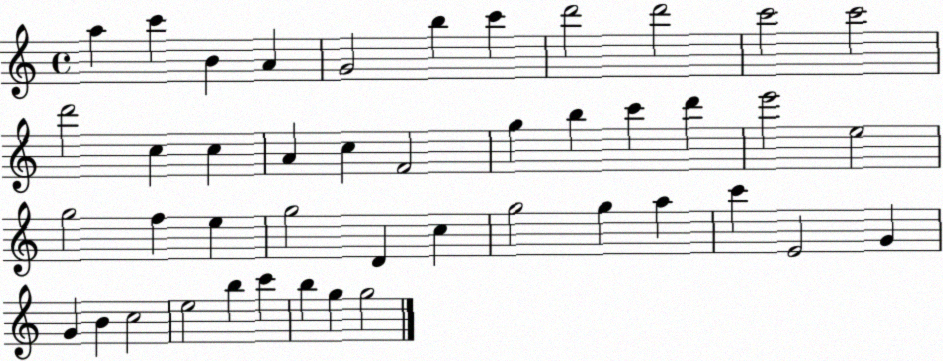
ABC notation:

X:1
T:
M:C
L:1/8
K:C
a2 c'2 B2 A2 | G4 b2 c'2 | d'4 d'4 | c'4 c'4 |
d'4 c2 c2 | A2 c2 F4 | g2 b2 c'2 d'2 | e'4 e4 |
g4 f2 e2 | g4 D2 c2 | g4 g2 a2 | c'2 E4 G2 |
G2 B2 c4 | e4 b2 c'2 | b2 g2 g4 |]